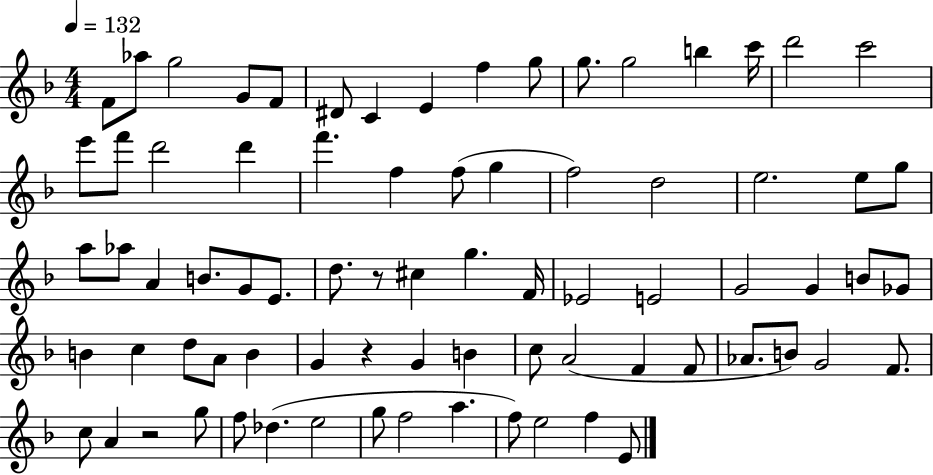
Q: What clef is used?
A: treble